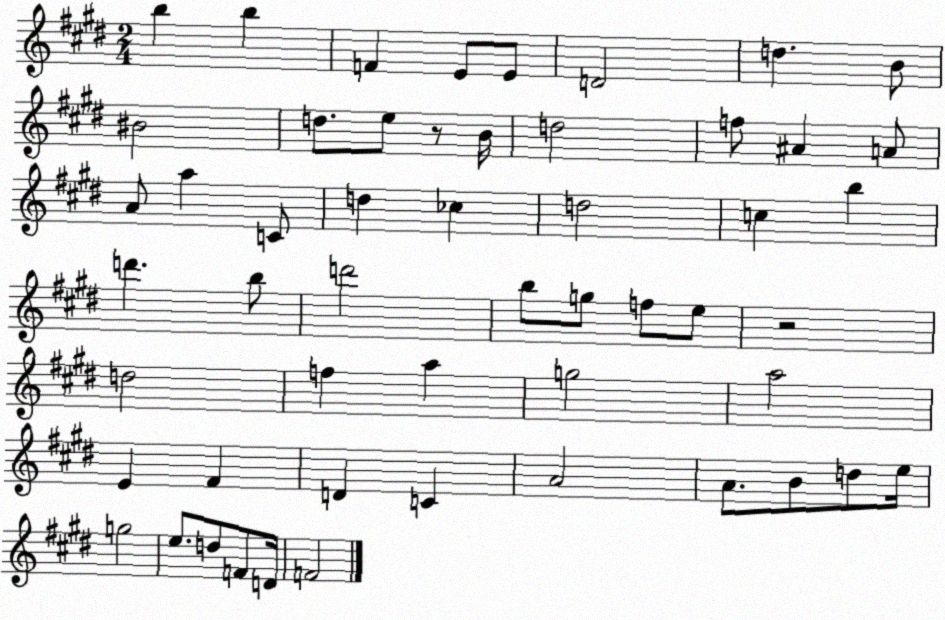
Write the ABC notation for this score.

X:1
T:
M:2/4
L:1/8
K:E
b2 b2 | =F2 E E | =D4 | =d3 B |
^B4 | =d3/2 e z B/2 | =d4 | =f ^A2 =A |
A a2 =C | =d2 _c2 | =d4 | =c2 b2 |
=d'3 b | =d'4 | b =g =f e | z4 |
=d4 | =f2 a2 | =g4 | a4 |
E2 F2 | =D2 =C2 | A4 | A3/2 B =d e/2 |
=g4 | e3/2 =d =F =D/2 | =F4 |]